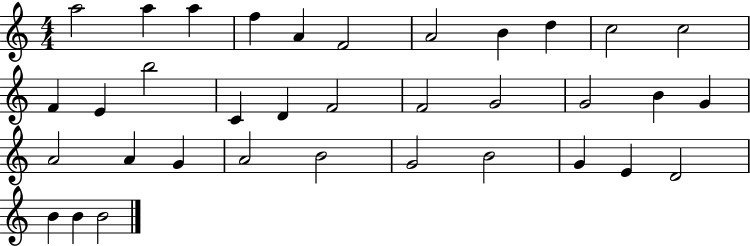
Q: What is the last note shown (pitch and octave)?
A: B4